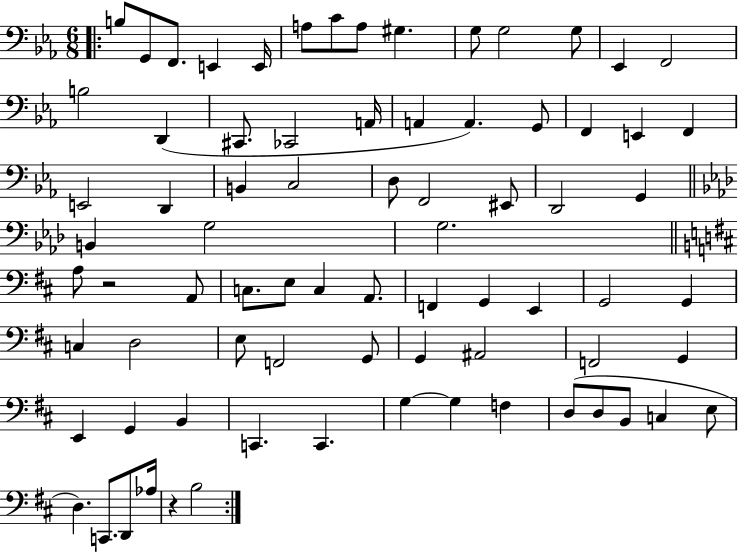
X:1
T:
M:6/8
L:1/8
K:Eb clef=bass
|: =B, G,, F,,3/2 =E,,2 =E,,/2 | =A, C =A, ^G,3 | G, G,4 G, | E,,2 F,,4 |
=B,4 (D,,2 | ^C,,3/2 _C,,4 =A,,/2 | =A,,2 =A,,3) G,, | F,,2 =E,,2 F,,2 |
=E,,4 D,,2 | =B,,2 C,4 | D, F,,4 ^E,, | D,,4 G,,2 ||
K:Ab clef=bass
=B,,2 G,4 | G,6 ||
K:D clef=bass
A, z4 A,, | =C,3/2 E, =C,2 A,,3/2 | =F,,2 G,,2 E,,2 | G,,4 G,,2 |
=C,2 D,4 | E, =F,,4 G,, | G,,2 ^A,,4 | =F,,4 G,,2 |
E,,2 G,,2 B,,2 | =C,,3 =C,,3 | G,2- G,2 =F,2 | (D, D, B,, =C,2 E, |
D,3) =C,,3/2 D,, _A,/2 | z2 B,4 :|